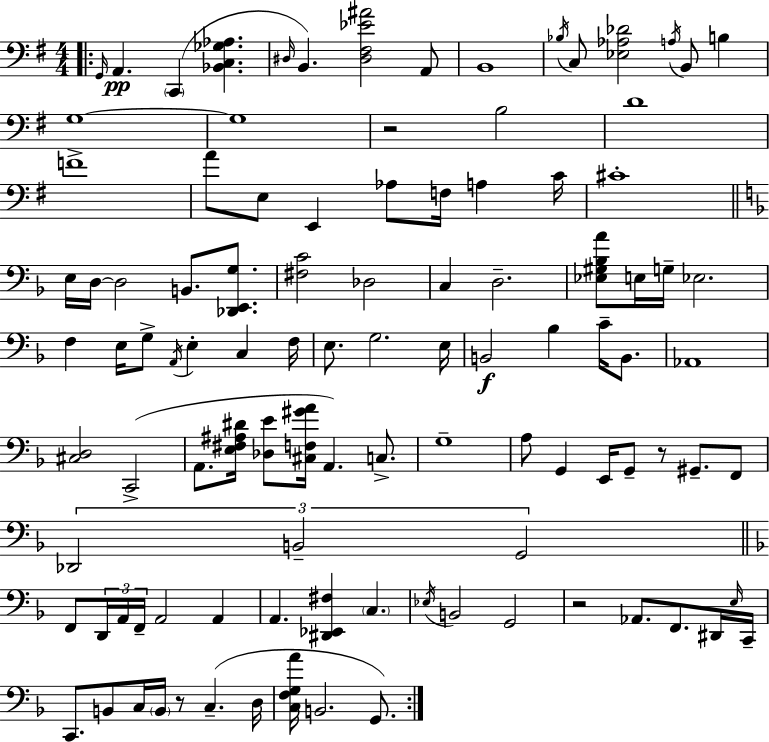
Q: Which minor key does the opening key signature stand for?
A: E minor